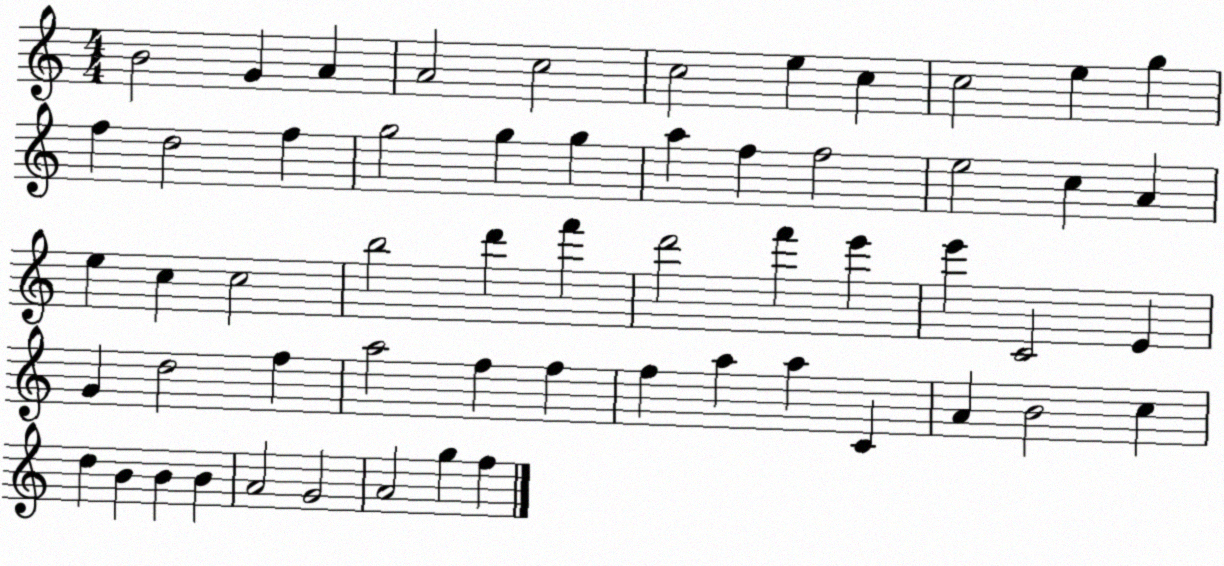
X:1
T:
M:4/4
L:1/8
K:C
B4 G2 A2 | A4 c4 | c4 e2 c2 | c4 e2 g2 |
f2 d4 f2 | g4 g2 g2 | a2 f2 f4 | e4 c2 A2 |
e2 c2 c4 | b4 d'2 f'2 | d'4 f'2 e'2 | e'2 C4 E2 |
G2 d4 f2 | a4 f2 f2 | f2 a2 a2 C2 | A2 B4 c2 |
d2 B2 B2 B2 | A4 G4 | A4 g2 f2 |]